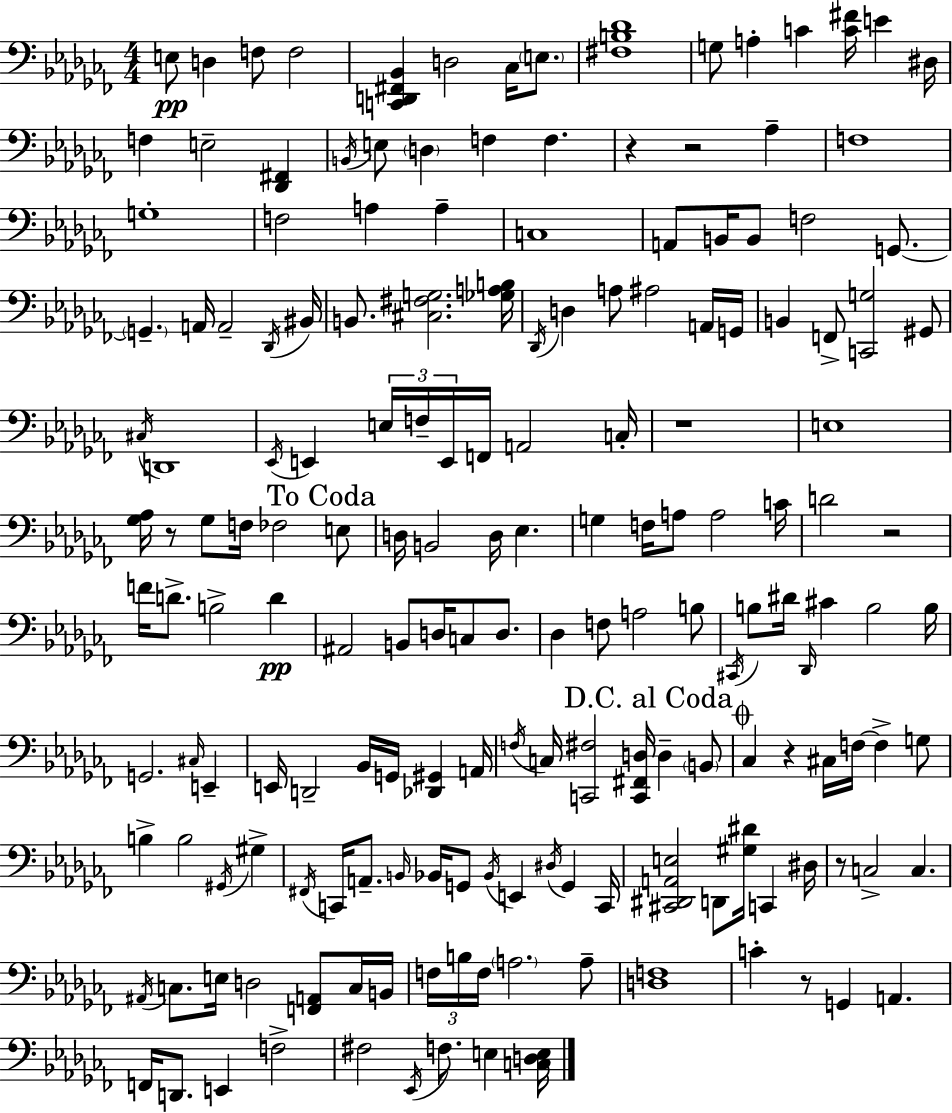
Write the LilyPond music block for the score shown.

{
  \clef bass
  \numericTimeSignature
  \time 4/4
  \key aes \minor
  e8\pp d4 f8 f2 | <c, d, fis, bes,>4 d2 ces16 \parenthesize e8. | <fis b des'>1 | g8 a4-. c'4 <c' fis'>16 e'4 dis16 | \break f4 e2-- <des, fis,>4 | \acciaccatura { b,16 } e8 \parenthesize d4 f4 f4. | r4 r2 aes4-- | f1 | \break g1-. | f2 a4 a4-- | c1 | a,8 b,16 b,8 f2 g,8.~ | \break \parenthesize g,4.-- a,16 a,2-- \acciaccatura { des,16 } bis,16 | b,8. <cis fis g>2. <ges a b>16 | \acciaccatura { des,16 } d4 a8 ais2 a,16 g,16 | b,4 f,8-> <c, g>2 gis,8 | \break \acciaccatura { cis16 } d,1 | \acciaccatura { ees,16 } e,4 \tuplet 3/2 { e16 f16-- e,16 } f,16 a,2 c16-. | r1 | e1 | \break <ges aes>16 r8 ges8 f16 fes2 e8 | \once \override Score.RehearsalMark.break-visibility = #begin-of-line-invisible \once \override Score.RehearsalMark.self-alignment-X = #RIGHT \mark "To Coda" d16 b,2 d16 ees4. | g4 f16 a8 a2 c'16 | d'2 r2 | \break f'16 d'8.-> b2-> d'4\pp | ais,2 b,8 d16 c8 d8. | des4 f8 a2 b8 | \acciaccatura { cis,16 } b8 dis'16 \grace { des,16 } cis'4 b2 b16 | \break g,2. \grace { cis16 } e,4-- | e,16 d,2-- bes,16 g,16 <des, gis,>4 a,16 | \acciaccatura { f16 } c16 <c, fis>2 <c, fis, d>16 d4-- \parenthesize b,8 | \once \override Score.RehearsalMark.break-visibility = #begin-of-line-invisible \once \override Score.RehearsalMark.self-alignment-X = #RIGHT \mark "D.C. al Coda" <>^\markup { \musicglyph "scripts.coda" } ces4 r4 cis16 f16~ f4-> g8 | \break b4-> b2 \acciaccatura { gis,16 } gis4-> | \acciaccatura { fis,16 } c,16 a,8.-- \grace { b,16 } bes,16 g,8 \acciaccatura { bes,16 } e,4 \acciaccatura { dis16 } g,4 c,16 | <cis, dis, a, e>2 d,8 <gis dis'>16 c,4 dis16 | r8 c2-> c4. | \break \acciaccatura { ais,16 } c8. e16 d2 <f, a,>8 c16 b,16 | \tuplet 3/2 { f16 b16 f16 } \parenthesize a2. a8-- | <d f>1 | c'4-. r8 g,4 a,4. | \break f,16 d,8. e,4 f2-> | fis2 \acciaccatura { ees,16 } f8. e4 <c d e>16 | \bar "|."
}